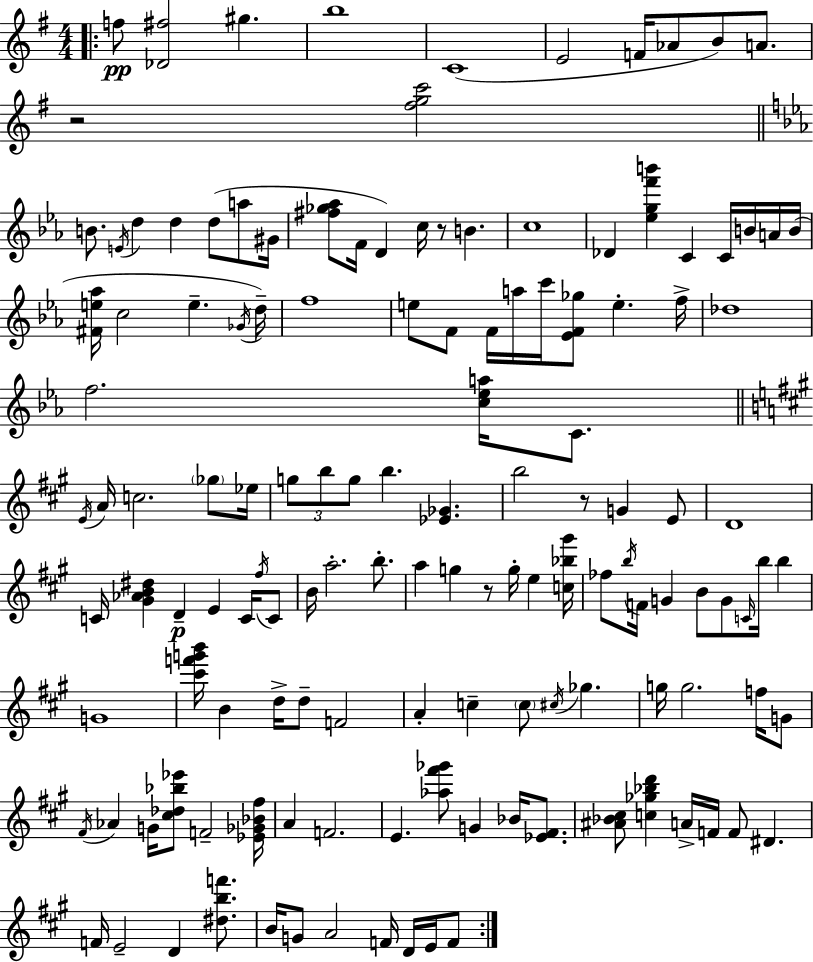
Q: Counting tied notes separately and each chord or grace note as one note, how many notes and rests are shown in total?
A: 136